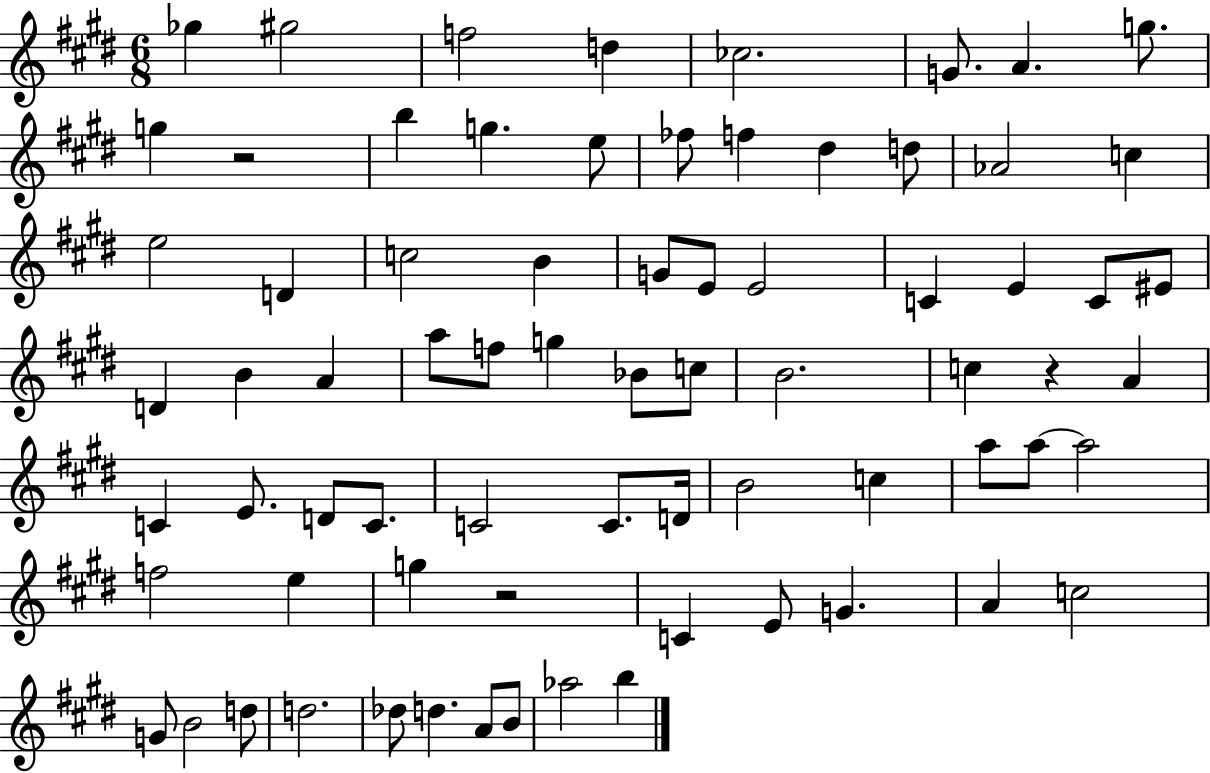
X:1
T:
M:6/8
L:1/8
K:E
_g2 ^g4 | =f4 =d2 | _c6 | =G3/2 A3 =g3/2 |
=g2 z4 | b2 =g3 e | _f =f2 d2 =d | _A4 =c2 |
e4 =D2 | =c4 B2 | =G E E4 | =C2 E2 =C ^E |
=D2 B2 A2 | a =f =g2 _B =c | B6 | =c2 z2 A2 |
=C2 E3/2 =D =C3/2 | =C4 =C3/2 =D/2 | B4 =c2 | a a- a4 |
=f4 e2 | =g2 z4 | =C2 E =G3 | A2 =c4 |
=G B4 =d | =d6 | _d =d3 A B | _a4 b2 |]